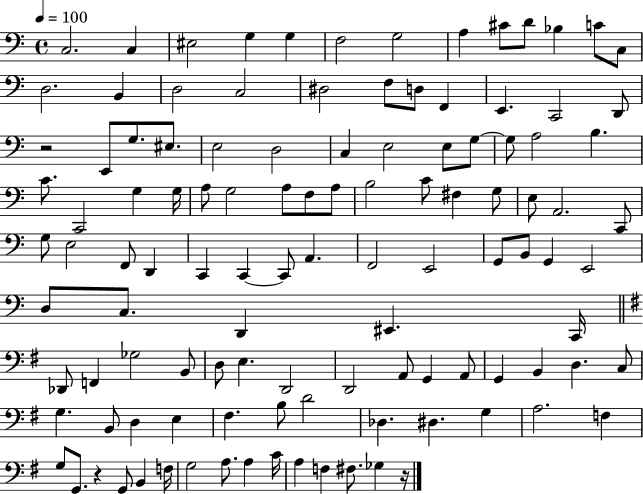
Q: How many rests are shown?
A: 3